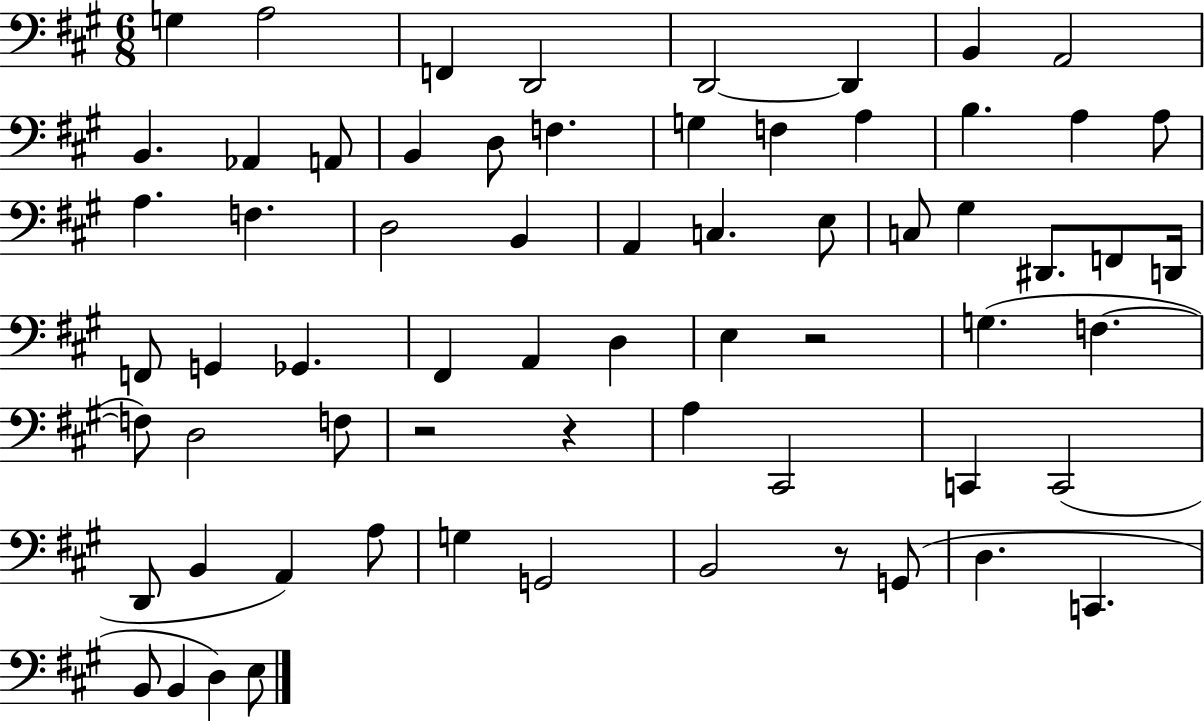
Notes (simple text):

G3/q A3/h F2/q D2/h D2/h D2/q B2/q A2/h B2/q. Ab2/q A2/e B2/q D3/e F3/q. G3/q F3/q A3/q B3/q. A3/q A3/e A3/q. F3/q. D3/h B2/q A2/q C3/q. E3/e C3/e G#3/q D#2/e. F2/e D2/s F2/e G2/q Gb2/q. F#2/q A2/q D3/q E3/q R/h G3/q. F3/q. F3/e D3/h F3/e R/h R/q A3/q C#2/h C2/q C2/h D2/e B2/q A2/q A3/e G3/q G2/h B2/h R/e G2/e D3/q. C2/q. B2/e B2/q D3/q E3/e